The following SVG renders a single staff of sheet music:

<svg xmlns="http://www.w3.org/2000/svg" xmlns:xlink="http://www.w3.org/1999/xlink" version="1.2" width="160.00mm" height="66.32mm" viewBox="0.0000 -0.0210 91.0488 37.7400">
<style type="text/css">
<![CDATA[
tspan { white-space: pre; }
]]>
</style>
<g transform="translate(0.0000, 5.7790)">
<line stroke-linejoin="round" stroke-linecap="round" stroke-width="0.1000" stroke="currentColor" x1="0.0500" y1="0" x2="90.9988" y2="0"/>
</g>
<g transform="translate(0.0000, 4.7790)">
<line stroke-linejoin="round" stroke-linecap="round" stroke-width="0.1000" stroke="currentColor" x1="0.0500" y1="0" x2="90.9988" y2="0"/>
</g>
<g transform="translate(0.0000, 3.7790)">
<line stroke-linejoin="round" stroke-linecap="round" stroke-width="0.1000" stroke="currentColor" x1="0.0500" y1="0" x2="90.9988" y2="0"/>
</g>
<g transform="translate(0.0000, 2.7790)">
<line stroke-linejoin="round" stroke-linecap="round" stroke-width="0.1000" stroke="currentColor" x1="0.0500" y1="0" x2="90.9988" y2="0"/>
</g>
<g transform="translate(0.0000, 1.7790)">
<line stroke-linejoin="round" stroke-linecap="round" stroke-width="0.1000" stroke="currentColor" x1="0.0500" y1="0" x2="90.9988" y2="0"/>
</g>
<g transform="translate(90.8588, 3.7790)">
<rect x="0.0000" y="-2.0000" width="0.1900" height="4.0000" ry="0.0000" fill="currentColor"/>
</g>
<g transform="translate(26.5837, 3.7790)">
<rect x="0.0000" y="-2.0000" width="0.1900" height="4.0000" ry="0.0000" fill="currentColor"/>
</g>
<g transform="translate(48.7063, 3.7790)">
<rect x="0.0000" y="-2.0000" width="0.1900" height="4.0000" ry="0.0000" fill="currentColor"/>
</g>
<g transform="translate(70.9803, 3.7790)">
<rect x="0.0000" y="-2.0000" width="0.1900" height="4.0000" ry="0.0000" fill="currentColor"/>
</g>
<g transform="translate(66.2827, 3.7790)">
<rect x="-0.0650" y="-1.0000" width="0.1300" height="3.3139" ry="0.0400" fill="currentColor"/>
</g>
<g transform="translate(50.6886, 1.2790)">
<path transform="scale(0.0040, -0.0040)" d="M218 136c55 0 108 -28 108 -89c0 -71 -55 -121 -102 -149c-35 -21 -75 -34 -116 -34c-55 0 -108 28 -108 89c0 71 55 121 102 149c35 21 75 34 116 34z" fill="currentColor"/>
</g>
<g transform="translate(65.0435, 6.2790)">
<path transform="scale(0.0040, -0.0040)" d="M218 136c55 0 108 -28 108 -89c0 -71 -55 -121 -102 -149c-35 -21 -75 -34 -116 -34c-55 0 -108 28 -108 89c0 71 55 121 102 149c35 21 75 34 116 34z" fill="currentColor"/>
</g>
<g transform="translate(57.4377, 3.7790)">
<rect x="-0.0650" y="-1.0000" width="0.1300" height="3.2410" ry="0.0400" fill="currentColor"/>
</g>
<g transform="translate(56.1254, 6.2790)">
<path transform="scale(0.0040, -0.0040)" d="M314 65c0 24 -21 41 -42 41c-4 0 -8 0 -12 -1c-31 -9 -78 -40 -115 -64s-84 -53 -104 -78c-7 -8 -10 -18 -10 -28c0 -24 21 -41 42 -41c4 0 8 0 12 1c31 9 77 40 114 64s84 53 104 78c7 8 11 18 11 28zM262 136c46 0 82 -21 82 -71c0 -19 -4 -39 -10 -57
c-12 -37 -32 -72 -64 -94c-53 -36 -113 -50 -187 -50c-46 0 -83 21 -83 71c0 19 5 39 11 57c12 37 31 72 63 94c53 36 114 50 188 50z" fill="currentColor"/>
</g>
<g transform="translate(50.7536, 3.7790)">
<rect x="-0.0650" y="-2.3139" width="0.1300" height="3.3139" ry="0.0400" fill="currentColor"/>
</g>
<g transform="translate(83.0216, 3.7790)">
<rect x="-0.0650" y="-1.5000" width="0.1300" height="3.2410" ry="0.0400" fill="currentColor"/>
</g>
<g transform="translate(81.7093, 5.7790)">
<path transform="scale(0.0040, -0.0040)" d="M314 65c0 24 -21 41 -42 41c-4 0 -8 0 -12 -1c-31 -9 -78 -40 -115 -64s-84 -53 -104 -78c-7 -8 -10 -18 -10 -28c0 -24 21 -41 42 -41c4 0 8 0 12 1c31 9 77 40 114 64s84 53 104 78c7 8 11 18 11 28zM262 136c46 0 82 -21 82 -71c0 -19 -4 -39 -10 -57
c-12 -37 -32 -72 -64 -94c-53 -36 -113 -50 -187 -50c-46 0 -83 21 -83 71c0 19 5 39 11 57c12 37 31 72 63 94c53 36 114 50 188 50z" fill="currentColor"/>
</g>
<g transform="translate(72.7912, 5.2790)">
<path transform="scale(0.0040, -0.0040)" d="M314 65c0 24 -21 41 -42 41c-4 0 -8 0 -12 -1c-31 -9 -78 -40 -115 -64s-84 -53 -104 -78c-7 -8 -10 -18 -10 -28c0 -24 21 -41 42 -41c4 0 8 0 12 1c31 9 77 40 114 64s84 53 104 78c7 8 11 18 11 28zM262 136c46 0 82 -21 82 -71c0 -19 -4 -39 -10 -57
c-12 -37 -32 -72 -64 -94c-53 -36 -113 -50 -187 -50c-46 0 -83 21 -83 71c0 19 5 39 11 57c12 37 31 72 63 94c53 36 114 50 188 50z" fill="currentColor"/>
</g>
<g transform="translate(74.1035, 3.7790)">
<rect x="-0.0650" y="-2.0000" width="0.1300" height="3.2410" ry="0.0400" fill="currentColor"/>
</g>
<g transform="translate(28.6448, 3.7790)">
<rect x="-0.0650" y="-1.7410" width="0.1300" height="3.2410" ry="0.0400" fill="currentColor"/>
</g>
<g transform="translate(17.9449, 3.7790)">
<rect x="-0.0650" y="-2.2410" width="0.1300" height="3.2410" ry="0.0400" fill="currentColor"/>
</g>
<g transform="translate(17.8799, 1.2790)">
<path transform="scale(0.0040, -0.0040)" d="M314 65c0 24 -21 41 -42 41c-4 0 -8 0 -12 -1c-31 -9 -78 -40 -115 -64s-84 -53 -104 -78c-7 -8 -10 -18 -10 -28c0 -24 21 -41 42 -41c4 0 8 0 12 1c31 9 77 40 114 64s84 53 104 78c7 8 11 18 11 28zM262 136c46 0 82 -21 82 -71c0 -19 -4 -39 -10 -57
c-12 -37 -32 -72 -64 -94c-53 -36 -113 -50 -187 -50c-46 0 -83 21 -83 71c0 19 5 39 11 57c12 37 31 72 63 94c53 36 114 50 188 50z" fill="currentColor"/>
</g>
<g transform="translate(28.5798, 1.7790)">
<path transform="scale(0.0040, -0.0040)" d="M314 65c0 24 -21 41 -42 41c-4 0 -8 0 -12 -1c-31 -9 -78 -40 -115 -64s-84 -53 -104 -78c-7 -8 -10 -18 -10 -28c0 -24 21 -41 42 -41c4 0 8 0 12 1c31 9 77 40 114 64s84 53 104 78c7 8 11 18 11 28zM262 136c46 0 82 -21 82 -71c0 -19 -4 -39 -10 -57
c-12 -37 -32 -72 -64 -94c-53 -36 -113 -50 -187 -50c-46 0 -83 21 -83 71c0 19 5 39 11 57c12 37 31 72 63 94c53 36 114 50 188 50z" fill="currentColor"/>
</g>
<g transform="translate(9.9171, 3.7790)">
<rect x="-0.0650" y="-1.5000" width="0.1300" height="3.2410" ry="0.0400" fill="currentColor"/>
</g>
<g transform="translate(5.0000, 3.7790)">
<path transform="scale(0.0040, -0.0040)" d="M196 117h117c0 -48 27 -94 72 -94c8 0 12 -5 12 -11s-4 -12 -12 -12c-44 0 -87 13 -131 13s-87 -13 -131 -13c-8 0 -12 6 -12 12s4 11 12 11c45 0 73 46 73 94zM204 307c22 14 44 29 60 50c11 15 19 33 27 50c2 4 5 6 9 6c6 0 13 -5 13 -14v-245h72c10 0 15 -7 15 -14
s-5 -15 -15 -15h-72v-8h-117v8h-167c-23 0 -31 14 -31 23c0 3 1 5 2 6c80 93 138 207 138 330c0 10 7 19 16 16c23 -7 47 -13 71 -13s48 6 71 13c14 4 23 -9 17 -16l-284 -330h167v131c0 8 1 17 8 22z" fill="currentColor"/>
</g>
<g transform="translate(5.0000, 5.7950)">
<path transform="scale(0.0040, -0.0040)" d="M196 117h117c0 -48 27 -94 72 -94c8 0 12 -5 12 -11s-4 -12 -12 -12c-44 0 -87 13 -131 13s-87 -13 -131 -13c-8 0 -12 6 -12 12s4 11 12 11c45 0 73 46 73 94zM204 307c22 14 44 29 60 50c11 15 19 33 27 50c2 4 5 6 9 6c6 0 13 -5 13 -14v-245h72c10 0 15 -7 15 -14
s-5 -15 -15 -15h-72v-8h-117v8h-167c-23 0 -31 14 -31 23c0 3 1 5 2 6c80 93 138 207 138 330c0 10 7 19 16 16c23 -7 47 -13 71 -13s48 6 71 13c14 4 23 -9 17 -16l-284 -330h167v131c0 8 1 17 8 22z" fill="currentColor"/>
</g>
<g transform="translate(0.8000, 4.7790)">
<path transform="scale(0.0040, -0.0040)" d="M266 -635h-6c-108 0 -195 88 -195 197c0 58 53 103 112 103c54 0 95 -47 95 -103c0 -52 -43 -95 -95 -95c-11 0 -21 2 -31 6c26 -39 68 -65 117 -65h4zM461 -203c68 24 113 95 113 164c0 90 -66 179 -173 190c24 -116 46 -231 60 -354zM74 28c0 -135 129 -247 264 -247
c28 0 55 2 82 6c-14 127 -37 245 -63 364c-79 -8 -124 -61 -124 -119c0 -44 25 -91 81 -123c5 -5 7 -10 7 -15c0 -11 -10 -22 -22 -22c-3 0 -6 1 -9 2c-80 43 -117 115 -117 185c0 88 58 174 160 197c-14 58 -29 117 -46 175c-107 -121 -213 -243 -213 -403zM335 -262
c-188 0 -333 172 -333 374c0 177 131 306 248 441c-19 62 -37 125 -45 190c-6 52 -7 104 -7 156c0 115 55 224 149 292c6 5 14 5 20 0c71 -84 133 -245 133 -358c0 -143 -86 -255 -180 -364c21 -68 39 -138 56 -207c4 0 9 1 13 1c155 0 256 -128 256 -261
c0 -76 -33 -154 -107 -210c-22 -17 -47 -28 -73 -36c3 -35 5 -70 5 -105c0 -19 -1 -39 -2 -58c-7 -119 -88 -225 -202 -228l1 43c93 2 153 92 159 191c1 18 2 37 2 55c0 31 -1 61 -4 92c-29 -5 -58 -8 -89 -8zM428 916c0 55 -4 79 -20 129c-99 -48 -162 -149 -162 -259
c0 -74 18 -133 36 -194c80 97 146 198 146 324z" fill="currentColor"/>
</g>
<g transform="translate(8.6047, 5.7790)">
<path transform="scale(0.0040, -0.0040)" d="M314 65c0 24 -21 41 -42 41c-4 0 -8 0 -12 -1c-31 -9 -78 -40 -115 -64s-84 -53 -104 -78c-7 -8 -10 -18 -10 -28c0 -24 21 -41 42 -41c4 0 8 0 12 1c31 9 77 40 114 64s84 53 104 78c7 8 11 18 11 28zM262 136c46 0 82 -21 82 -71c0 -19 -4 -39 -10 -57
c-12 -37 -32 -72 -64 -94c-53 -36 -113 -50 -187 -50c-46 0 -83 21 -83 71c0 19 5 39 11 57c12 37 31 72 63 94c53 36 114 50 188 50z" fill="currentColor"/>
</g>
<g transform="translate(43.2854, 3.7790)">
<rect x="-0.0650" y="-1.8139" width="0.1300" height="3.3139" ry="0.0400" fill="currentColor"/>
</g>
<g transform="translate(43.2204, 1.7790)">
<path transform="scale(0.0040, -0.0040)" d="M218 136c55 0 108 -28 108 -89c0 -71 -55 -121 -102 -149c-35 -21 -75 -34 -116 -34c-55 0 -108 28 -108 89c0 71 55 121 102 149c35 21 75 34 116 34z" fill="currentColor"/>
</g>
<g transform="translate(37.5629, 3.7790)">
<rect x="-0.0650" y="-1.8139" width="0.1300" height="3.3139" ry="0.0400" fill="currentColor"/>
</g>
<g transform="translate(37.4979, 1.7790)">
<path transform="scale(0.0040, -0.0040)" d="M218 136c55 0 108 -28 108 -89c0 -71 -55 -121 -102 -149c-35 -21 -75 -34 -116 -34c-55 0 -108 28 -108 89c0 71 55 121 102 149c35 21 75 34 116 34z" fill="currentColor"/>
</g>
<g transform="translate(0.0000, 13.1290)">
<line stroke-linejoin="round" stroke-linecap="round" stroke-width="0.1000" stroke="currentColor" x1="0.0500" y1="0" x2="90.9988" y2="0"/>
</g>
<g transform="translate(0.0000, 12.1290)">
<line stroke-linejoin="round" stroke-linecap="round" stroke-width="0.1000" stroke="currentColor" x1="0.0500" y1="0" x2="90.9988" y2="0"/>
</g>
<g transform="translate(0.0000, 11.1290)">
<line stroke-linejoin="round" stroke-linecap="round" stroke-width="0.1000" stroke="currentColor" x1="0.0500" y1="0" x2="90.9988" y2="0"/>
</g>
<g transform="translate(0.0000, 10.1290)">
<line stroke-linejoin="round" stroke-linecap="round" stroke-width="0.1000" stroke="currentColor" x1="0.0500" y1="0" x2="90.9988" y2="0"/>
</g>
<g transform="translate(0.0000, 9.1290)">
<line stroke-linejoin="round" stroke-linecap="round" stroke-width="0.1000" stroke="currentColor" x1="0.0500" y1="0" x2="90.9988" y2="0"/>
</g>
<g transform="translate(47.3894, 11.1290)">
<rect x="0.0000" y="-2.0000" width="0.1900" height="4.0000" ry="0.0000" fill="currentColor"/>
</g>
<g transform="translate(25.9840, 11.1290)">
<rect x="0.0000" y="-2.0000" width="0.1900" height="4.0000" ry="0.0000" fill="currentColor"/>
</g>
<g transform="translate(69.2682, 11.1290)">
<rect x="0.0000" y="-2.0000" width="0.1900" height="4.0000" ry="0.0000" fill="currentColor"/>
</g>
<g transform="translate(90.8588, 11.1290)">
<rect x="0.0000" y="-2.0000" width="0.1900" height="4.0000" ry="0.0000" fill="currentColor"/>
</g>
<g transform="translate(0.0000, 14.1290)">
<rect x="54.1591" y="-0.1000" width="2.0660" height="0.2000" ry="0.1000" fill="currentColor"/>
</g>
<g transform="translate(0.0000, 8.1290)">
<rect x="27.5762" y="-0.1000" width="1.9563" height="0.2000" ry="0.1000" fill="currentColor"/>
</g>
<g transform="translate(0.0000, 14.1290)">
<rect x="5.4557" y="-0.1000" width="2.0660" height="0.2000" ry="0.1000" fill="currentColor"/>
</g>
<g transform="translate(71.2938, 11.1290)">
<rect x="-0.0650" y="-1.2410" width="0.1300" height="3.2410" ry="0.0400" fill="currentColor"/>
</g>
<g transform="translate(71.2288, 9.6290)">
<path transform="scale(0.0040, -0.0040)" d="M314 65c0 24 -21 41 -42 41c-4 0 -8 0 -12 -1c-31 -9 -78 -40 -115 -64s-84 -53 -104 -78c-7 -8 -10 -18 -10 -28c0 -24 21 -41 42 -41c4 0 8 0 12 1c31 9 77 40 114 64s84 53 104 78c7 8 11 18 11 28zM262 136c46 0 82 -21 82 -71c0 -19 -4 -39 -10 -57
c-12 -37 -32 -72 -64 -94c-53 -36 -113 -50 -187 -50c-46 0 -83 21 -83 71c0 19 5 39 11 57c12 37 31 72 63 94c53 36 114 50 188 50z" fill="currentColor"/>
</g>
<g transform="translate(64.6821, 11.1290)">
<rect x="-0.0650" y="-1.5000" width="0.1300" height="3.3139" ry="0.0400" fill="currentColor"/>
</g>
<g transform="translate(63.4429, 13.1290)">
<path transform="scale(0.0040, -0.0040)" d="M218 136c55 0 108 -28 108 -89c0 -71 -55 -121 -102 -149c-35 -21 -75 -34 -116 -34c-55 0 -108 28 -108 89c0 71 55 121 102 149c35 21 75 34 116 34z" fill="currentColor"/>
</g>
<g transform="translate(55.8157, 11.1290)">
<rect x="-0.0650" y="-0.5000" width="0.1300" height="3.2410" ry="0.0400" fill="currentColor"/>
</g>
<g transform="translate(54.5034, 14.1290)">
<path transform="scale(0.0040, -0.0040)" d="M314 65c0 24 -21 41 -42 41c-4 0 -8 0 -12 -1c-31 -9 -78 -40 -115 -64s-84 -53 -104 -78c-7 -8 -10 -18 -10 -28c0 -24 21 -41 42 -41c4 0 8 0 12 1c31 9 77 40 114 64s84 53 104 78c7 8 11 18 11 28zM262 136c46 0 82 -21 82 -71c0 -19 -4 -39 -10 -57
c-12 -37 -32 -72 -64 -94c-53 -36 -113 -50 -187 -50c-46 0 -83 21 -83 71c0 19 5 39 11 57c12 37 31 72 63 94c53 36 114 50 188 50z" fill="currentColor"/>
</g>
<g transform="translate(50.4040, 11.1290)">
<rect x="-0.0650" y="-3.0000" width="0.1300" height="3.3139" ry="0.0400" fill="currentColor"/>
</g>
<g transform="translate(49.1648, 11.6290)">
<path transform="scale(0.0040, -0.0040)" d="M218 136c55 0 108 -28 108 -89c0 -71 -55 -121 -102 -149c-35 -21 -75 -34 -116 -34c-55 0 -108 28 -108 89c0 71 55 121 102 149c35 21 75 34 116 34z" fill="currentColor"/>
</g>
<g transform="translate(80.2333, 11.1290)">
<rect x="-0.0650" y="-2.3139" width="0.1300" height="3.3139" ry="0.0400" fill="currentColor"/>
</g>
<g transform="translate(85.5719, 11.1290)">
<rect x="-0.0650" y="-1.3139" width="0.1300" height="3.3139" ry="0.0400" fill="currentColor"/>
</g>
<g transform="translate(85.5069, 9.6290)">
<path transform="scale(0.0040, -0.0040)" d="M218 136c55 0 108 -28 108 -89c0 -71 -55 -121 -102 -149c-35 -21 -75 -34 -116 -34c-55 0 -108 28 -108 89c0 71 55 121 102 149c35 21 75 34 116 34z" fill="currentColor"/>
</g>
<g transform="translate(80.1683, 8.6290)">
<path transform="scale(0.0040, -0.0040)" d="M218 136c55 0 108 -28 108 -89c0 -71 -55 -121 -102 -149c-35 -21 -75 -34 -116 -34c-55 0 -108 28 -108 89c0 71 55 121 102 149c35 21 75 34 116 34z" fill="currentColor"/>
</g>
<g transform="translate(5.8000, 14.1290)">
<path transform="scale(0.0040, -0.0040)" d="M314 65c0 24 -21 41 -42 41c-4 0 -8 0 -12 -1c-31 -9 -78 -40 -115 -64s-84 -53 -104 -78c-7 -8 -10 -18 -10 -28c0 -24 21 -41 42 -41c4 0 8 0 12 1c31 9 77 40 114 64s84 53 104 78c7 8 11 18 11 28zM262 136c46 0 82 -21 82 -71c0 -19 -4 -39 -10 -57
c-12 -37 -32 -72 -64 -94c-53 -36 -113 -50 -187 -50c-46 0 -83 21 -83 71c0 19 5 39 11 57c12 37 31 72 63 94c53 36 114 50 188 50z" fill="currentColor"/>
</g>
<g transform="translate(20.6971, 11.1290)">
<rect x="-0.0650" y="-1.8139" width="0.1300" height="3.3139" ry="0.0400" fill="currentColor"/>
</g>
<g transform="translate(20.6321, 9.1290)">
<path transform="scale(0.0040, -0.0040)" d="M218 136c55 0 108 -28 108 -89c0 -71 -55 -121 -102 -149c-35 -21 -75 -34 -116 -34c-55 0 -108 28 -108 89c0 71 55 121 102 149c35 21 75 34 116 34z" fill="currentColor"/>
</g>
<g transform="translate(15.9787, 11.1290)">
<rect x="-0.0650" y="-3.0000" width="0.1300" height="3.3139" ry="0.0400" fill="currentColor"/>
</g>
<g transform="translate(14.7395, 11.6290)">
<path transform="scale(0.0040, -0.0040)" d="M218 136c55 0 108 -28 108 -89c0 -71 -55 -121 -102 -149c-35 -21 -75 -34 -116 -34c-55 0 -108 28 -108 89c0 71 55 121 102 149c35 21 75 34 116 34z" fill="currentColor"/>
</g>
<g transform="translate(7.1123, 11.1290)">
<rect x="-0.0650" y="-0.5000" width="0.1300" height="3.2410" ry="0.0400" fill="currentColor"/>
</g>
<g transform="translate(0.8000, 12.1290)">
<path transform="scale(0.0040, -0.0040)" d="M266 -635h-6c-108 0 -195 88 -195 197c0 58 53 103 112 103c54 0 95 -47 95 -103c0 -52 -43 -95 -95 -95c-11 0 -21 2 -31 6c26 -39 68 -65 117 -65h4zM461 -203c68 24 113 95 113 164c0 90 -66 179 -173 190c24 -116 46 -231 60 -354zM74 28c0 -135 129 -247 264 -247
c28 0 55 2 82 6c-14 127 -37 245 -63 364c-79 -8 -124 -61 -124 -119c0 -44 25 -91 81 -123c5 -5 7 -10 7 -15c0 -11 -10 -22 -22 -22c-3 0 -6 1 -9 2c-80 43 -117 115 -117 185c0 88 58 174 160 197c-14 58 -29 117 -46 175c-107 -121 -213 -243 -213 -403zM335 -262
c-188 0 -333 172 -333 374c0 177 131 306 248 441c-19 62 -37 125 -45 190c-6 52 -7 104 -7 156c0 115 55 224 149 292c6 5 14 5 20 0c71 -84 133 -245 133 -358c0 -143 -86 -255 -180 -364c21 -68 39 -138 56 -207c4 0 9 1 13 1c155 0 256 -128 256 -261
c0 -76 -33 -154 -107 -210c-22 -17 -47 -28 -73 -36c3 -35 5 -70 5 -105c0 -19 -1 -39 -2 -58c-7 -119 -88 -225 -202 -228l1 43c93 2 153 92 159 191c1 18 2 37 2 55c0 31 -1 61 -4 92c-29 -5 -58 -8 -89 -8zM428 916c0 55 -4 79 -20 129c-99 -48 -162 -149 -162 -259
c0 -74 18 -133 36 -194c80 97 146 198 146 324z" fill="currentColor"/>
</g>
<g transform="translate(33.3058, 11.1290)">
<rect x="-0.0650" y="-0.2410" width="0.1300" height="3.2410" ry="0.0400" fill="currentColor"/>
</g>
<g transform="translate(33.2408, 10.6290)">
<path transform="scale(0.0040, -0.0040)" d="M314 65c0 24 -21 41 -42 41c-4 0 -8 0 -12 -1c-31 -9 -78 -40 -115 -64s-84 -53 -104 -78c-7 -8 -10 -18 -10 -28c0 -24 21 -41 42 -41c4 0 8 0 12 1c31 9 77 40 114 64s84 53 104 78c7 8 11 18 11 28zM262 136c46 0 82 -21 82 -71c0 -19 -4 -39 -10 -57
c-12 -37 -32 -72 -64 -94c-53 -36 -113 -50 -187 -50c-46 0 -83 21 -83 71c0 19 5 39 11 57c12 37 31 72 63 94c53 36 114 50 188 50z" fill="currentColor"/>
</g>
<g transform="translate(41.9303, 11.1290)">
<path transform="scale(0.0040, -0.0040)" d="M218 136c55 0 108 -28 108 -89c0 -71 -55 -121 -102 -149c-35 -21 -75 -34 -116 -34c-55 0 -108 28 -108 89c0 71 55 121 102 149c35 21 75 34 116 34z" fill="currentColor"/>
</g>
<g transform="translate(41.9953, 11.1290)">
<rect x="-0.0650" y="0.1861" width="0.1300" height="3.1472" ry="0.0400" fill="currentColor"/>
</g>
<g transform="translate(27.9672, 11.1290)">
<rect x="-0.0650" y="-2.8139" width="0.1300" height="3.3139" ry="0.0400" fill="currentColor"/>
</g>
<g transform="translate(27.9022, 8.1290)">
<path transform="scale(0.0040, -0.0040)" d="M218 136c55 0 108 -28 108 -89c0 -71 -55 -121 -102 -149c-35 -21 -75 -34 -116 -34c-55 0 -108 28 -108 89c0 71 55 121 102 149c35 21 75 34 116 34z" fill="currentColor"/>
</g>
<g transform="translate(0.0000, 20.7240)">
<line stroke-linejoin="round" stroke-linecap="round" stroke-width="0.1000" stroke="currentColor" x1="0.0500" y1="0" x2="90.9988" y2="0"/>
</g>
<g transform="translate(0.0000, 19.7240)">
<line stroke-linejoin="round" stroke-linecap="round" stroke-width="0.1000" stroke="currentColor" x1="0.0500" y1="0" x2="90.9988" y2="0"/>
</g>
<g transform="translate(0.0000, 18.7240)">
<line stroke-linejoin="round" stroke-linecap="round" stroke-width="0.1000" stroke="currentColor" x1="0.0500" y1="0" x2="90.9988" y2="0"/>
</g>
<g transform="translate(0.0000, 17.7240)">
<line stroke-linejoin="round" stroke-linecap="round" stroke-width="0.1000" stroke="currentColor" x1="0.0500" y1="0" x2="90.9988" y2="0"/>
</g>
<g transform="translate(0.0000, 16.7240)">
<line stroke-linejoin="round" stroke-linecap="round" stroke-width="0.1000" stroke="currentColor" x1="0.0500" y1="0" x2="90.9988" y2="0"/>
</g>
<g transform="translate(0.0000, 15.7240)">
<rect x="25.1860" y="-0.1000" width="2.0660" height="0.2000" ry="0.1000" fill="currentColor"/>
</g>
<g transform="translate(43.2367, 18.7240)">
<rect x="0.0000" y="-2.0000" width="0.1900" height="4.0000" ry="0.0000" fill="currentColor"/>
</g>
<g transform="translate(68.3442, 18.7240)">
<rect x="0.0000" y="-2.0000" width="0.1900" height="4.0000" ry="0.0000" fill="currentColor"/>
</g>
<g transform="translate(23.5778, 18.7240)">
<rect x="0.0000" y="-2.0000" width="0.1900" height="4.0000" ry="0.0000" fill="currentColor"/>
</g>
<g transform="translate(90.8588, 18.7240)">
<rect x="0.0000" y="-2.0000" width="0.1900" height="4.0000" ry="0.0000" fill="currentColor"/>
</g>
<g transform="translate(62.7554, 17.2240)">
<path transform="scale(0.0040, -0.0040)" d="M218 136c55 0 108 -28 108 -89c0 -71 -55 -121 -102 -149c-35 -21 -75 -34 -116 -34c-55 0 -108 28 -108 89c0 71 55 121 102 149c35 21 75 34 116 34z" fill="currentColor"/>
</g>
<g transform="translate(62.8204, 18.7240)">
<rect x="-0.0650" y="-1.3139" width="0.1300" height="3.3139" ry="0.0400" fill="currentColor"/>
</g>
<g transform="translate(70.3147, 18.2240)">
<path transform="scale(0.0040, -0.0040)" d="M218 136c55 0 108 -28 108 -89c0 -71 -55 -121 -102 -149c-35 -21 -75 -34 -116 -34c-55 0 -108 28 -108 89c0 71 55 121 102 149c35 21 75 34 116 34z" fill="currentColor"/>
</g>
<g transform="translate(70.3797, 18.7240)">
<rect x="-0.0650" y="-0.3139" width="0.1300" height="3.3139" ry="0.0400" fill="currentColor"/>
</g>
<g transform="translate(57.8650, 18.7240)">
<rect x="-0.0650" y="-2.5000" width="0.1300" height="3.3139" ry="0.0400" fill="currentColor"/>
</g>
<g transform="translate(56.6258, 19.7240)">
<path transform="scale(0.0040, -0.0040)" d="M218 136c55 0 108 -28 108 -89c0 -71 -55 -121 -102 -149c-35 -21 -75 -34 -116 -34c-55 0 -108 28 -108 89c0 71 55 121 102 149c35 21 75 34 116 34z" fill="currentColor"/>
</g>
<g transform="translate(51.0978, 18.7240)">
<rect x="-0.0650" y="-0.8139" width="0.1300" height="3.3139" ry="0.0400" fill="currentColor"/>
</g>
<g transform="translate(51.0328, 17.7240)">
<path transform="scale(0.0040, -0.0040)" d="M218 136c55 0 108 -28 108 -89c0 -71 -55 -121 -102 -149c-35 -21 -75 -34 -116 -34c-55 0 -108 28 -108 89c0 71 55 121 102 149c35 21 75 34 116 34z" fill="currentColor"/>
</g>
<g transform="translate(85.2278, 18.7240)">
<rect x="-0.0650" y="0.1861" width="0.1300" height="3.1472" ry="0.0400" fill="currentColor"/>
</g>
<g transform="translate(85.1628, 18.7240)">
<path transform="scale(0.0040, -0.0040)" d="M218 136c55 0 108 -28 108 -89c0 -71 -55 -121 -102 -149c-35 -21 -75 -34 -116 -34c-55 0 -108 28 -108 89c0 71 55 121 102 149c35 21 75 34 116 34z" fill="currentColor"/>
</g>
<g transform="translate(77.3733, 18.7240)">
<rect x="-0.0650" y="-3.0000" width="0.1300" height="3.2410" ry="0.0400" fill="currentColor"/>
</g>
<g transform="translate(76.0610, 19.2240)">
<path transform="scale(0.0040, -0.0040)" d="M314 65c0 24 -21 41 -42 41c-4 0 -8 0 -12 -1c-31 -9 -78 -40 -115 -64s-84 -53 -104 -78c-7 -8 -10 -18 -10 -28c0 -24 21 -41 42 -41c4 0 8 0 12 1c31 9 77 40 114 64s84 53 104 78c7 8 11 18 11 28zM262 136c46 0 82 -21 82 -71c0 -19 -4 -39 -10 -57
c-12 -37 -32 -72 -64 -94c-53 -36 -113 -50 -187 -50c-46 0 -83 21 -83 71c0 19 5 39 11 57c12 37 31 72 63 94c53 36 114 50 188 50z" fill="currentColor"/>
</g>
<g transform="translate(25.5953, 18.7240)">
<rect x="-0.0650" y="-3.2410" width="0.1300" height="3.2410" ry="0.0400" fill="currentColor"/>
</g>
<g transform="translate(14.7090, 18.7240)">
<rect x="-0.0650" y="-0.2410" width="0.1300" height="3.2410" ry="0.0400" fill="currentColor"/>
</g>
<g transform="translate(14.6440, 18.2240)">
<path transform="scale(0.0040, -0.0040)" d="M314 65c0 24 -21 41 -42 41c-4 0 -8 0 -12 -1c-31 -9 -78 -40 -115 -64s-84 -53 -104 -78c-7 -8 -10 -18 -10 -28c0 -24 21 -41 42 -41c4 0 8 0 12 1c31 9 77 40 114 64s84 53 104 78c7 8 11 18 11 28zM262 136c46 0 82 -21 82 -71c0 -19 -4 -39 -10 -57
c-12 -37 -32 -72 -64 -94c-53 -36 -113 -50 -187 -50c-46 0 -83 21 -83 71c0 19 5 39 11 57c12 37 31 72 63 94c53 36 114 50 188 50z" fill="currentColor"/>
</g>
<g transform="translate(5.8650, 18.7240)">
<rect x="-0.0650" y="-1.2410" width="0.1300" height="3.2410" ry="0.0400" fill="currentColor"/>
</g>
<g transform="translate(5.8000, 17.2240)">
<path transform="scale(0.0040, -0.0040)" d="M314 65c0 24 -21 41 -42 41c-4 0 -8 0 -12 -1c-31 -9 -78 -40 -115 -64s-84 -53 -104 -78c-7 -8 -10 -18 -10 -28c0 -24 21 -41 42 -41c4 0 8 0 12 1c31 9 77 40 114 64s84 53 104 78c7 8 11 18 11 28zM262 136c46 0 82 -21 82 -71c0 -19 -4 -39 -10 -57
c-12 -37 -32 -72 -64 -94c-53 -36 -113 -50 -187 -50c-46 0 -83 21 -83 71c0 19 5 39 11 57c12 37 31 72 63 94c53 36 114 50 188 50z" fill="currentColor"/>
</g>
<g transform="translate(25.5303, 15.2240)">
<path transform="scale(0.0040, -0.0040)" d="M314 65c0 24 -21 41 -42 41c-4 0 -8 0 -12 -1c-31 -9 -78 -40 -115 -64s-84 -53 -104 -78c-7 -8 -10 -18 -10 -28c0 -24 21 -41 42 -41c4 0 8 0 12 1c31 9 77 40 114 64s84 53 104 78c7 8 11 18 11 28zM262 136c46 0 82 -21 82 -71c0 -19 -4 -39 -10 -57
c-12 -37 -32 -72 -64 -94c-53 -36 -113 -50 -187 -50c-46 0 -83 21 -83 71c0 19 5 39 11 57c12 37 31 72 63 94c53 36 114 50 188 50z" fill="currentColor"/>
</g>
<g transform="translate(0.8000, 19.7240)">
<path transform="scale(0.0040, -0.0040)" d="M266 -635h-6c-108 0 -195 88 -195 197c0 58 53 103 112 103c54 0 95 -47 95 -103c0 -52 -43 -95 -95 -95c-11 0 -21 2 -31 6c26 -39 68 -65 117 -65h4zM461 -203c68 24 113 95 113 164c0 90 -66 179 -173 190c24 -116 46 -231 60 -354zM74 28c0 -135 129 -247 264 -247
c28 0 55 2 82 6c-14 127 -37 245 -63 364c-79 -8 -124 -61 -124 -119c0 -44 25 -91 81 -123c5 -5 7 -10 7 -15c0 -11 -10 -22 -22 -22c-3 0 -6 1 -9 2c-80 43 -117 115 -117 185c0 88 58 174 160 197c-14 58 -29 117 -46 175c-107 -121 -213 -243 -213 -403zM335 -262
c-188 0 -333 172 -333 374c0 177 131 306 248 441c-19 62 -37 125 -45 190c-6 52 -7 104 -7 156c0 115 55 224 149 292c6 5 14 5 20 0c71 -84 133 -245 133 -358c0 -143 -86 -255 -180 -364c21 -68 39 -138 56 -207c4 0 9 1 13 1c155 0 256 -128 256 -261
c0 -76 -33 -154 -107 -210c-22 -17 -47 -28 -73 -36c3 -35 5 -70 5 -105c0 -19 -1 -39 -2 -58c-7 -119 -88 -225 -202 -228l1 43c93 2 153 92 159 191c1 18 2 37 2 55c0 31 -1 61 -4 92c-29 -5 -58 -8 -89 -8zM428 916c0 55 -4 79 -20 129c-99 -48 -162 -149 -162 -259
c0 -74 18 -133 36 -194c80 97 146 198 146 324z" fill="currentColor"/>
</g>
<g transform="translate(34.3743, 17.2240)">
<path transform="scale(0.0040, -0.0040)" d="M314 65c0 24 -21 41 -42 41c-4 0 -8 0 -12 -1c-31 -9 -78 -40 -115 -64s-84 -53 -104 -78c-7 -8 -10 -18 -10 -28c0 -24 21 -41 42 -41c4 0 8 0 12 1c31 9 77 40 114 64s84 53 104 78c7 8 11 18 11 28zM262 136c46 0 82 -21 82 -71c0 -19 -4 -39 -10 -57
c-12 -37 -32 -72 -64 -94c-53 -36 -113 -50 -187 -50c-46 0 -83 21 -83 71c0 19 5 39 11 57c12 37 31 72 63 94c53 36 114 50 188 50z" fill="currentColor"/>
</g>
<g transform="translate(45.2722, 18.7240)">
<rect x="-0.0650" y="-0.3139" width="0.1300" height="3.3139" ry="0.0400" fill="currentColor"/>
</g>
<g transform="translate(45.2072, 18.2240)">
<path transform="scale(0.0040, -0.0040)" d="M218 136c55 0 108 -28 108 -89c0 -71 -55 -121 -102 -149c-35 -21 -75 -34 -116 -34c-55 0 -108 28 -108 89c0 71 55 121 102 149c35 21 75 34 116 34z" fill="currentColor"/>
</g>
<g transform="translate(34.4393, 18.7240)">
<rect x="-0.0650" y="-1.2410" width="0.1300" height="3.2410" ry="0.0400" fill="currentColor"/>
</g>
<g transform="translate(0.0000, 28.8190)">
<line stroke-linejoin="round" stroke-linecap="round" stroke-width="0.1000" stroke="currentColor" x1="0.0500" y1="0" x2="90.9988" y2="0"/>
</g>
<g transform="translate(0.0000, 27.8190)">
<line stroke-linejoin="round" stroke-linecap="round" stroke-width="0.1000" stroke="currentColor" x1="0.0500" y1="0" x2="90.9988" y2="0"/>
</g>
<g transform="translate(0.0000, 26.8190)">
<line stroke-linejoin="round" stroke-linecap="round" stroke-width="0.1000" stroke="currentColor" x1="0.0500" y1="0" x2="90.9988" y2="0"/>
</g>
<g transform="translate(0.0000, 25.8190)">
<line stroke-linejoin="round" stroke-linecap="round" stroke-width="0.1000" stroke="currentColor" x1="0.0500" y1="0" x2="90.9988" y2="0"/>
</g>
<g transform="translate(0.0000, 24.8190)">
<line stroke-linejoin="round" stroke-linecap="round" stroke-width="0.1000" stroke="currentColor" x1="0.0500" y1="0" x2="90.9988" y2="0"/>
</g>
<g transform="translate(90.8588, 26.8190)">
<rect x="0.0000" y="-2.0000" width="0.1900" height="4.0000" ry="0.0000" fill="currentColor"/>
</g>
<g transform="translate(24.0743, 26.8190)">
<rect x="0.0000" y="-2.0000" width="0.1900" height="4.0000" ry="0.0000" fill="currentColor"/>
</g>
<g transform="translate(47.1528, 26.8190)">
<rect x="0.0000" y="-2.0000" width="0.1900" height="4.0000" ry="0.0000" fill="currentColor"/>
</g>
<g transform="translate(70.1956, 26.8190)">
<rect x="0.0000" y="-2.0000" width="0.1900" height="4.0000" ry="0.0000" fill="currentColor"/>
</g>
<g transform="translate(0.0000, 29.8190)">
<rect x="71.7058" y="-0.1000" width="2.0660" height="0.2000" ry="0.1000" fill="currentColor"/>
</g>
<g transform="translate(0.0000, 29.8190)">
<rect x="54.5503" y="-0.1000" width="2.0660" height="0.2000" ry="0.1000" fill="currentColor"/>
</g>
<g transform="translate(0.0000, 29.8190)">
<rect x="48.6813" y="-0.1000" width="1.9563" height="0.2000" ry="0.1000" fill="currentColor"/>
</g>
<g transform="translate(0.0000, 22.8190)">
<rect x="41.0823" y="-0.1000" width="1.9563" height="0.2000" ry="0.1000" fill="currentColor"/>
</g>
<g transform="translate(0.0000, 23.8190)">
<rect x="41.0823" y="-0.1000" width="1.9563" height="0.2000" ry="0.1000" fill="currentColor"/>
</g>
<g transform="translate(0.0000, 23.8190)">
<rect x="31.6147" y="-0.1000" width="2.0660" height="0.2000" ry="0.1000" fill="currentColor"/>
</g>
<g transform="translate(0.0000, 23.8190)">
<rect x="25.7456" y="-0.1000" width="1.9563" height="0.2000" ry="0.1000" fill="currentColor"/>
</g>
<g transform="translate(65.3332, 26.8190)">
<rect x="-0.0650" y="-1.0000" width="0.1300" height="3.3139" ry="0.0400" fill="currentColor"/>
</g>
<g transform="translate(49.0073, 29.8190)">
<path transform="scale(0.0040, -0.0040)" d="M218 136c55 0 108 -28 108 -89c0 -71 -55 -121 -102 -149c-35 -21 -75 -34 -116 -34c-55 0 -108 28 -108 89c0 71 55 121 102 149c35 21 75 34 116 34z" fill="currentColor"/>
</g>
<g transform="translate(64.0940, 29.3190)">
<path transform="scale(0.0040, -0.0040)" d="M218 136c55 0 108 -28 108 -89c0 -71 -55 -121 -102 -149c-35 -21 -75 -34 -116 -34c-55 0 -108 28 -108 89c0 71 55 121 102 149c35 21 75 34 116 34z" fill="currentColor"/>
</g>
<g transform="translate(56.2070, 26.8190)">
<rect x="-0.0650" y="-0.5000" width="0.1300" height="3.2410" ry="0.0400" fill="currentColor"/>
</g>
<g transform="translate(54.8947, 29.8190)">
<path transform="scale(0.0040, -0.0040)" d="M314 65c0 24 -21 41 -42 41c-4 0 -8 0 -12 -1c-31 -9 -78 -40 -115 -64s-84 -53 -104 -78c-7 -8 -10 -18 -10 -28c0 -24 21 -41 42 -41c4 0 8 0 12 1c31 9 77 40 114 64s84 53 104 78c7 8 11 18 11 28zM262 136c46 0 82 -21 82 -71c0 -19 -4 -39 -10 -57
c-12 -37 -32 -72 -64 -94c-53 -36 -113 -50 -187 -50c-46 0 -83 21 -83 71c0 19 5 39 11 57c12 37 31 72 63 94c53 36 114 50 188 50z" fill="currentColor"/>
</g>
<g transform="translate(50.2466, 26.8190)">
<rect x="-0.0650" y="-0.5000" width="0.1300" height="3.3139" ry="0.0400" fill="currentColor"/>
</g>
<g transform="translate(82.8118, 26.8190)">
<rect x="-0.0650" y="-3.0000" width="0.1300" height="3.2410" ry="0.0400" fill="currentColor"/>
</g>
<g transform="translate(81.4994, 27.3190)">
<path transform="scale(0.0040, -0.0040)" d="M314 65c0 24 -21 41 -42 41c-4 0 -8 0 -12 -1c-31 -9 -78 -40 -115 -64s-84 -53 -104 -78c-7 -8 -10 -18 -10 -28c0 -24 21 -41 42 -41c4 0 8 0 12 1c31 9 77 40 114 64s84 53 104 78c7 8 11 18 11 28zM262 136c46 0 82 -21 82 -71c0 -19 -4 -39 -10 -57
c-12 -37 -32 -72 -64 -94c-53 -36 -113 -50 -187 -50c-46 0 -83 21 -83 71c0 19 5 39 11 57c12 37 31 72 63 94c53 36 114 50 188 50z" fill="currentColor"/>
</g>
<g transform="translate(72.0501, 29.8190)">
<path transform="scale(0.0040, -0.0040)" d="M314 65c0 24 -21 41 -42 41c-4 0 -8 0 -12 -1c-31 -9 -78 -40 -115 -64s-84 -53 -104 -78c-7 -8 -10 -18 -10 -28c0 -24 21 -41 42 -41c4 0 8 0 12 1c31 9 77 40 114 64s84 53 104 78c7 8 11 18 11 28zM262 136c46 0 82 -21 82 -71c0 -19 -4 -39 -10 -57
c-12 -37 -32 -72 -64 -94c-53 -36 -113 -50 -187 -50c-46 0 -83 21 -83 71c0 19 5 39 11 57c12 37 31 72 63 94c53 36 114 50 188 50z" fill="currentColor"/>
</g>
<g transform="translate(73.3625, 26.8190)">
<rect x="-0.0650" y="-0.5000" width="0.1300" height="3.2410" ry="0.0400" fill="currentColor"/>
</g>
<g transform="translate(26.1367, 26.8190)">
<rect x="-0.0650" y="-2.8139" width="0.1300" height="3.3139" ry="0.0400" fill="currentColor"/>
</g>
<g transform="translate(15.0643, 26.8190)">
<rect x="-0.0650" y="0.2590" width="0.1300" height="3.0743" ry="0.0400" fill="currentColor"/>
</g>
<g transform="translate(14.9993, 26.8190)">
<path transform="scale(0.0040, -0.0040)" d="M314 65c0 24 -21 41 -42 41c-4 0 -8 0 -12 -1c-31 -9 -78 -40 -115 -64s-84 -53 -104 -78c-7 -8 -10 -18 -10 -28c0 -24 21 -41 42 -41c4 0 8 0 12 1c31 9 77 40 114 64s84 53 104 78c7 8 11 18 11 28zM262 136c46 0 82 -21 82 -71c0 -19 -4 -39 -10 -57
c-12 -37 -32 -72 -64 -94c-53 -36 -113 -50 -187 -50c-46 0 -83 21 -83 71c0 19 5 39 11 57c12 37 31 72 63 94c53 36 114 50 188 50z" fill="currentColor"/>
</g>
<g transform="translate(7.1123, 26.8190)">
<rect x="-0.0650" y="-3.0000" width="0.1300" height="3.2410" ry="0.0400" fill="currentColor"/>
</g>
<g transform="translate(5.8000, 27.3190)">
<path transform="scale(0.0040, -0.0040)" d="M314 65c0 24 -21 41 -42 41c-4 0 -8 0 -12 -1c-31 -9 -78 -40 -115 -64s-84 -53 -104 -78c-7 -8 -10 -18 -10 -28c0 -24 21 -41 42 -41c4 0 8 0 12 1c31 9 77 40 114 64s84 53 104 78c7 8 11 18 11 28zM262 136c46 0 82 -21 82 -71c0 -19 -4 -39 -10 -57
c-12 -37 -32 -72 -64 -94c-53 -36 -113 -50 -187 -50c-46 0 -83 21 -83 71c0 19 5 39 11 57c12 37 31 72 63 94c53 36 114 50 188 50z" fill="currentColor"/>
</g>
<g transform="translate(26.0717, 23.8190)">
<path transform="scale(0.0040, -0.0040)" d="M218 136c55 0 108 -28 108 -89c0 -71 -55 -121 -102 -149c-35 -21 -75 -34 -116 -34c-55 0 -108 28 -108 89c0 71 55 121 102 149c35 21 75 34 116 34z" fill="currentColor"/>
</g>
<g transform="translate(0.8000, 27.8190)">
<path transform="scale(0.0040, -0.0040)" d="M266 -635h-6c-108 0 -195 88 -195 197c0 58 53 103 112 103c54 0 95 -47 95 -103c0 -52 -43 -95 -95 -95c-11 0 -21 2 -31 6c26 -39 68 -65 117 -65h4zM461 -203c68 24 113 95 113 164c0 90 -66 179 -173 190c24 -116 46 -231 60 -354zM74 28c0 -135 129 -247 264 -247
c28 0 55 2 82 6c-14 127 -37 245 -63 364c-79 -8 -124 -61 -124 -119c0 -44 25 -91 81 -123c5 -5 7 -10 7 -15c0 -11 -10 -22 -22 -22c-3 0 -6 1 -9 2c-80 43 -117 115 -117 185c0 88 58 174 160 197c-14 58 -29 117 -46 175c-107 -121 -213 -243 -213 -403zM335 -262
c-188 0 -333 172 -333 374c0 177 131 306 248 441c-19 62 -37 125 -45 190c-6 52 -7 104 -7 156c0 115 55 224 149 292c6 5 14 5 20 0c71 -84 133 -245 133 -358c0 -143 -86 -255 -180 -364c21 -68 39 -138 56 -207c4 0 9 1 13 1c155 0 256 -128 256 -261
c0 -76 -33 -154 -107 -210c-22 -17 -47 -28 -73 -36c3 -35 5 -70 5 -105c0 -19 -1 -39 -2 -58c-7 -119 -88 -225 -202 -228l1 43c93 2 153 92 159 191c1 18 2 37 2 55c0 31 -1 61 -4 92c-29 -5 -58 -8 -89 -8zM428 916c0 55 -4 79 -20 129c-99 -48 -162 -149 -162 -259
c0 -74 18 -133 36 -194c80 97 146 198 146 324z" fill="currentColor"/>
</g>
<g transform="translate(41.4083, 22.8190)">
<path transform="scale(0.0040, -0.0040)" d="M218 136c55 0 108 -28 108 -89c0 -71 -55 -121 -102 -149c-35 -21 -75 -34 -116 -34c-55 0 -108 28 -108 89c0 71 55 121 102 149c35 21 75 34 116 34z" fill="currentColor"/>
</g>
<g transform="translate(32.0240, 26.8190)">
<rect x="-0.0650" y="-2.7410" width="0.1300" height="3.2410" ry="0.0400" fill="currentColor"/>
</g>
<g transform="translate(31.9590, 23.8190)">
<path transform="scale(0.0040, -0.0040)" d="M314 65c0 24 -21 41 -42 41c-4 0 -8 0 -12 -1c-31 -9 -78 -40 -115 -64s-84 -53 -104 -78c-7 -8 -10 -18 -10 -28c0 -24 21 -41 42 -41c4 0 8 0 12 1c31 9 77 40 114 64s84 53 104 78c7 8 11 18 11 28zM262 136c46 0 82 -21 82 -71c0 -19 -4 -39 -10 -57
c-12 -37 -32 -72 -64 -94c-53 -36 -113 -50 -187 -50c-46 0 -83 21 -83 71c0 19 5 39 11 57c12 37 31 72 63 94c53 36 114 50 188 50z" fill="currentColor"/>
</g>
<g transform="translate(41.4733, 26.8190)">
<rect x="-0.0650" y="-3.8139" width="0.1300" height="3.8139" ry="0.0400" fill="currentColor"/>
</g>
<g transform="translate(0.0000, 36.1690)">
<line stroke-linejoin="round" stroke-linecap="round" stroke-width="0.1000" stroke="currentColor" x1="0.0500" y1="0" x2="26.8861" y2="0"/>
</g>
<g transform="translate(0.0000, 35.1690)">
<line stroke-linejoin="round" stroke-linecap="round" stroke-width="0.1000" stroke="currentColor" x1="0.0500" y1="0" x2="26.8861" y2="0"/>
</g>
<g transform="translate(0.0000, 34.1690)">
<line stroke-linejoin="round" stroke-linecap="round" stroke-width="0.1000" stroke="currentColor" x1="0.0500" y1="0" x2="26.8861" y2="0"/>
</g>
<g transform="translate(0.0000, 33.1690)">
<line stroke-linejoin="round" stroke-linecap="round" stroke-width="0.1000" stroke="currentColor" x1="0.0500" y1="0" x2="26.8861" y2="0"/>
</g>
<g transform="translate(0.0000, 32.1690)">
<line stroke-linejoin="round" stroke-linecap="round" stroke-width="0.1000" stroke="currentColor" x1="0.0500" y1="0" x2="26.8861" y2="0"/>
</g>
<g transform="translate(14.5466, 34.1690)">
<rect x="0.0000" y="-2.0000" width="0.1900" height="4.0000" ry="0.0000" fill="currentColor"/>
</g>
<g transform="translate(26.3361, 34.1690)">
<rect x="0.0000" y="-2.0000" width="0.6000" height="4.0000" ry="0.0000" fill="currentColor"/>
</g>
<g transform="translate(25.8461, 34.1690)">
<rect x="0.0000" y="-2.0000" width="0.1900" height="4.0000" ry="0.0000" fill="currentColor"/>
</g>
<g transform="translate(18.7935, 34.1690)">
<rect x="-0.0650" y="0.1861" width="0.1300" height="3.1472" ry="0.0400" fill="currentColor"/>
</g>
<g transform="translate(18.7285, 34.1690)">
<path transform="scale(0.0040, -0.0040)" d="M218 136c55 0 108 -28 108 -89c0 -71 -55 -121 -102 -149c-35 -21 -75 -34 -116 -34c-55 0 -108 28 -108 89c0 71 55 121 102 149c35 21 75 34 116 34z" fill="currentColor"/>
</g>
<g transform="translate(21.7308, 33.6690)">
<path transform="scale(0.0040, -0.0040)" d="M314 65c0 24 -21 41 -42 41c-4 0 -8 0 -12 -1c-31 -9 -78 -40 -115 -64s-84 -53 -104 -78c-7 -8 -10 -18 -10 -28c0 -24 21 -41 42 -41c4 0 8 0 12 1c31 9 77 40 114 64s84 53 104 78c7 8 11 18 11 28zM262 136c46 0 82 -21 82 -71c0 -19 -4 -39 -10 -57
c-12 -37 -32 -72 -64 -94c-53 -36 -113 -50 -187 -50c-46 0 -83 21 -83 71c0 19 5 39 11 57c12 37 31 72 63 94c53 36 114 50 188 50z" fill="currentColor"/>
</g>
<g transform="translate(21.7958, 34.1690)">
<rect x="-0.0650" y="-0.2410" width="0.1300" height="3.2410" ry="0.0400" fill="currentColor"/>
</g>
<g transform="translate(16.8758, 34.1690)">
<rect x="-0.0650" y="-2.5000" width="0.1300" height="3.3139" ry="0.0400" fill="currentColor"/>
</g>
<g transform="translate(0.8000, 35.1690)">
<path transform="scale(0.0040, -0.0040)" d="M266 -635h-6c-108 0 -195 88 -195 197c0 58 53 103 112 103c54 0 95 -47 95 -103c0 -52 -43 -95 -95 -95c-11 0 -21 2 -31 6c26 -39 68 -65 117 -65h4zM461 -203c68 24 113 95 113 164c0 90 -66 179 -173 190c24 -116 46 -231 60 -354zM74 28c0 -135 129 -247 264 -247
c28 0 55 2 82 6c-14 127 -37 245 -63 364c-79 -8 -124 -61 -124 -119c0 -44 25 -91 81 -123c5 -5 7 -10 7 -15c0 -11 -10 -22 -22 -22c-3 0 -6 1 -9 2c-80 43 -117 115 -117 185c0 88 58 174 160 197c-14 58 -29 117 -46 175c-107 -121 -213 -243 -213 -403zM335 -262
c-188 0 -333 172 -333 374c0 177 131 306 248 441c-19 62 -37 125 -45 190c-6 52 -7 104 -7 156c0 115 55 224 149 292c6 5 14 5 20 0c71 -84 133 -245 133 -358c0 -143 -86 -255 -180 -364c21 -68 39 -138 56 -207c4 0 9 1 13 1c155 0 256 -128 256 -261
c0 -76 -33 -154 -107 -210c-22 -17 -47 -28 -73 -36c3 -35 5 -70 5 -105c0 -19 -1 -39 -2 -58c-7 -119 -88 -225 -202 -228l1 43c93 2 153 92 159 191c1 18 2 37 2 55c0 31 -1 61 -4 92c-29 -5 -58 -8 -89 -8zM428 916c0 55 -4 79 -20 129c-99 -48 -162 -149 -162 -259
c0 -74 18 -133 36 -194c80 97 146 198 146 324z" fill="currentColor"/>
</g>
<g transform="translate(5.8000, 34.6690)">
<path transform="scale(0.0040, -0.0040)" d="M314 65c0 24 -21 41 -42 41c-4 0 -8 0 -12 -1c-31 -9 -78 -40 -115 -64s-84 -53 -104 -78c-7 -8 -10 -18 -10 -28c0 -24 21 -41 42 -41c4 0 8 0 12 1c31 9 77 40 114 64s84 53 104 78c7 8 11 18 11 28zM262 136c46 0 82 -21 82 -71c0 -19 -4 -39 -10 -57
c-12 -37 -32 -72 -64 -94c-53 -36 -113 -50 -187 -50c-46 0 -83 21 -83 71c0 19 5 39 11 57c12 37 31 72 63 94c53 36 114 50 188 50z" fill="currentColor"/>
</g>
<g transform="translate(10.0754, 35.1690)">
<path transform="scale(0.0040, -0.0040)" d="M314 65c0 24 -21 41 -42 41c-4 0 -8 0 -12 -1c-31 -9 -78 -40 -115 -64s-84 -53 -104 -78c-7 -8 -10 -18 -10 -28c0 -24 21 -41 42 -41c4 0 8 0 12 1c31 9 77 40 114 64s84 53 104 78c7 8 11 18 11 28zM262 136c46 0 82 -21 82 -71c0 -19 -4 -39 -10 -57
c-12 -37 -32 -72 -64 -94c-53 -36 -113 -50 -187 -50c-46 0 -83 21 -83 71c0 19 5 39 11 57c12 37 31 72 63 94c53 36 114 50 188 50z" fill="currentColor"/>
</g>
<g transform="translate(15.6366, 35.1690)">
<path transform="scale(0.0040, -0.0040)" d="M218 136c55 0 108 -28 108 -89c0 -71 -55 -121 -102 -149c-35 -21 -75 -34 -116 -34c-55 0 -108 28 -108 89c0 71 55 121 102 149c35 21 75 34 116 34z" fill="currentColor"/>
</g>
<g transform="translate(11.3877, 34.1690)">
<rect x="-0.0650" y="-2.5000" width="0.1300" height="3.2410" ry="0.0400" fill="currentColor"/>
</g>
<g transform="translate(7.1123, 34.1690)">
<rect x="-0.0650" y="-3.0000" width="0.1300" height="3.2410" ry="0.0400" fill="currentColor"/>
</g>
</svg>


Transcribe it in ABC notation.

X:1
T:
M:4/4
L:1/8
K:C
E4 g4 | f4 f2 f2 | g2 D4 D2 | F4 E4 |
C4 A2 f2 | a2 c4 B2 | A2 C4 E2 | e4 g2 e2 |
e4 c4 | b4 e4 | c2 d2 G2 e2 | c2 A4 B2 |
A4 B4 | a2 a4 c'2 | C2 C4 D2 | C4 A4 |
A4 G4 | G2 B2 c4 |]